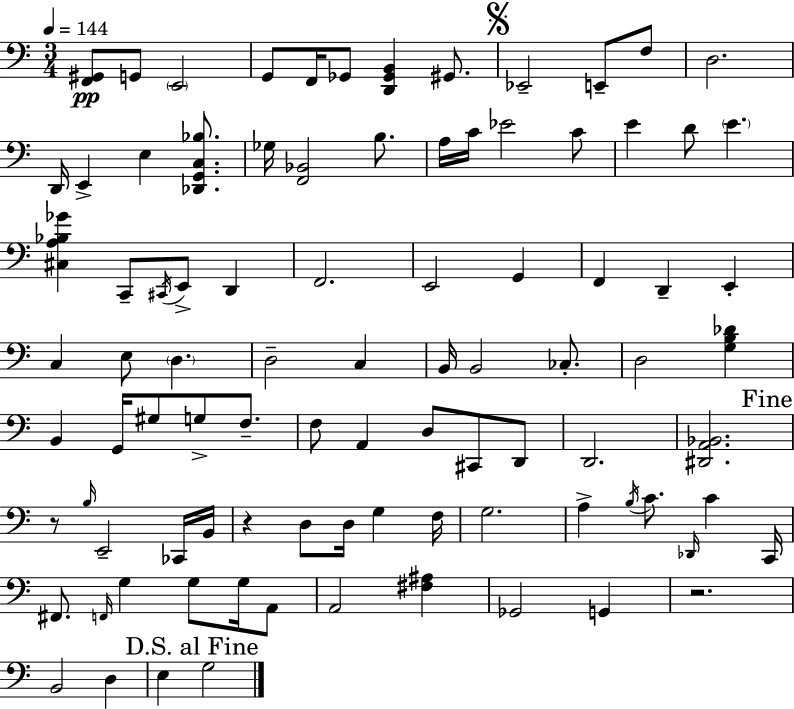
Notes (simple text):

[F2,G#2]/e G2/e E2/h G2/e F2/s Gb2/e [D2,Gb2,B2]/q G#2/e. Eb2/h E2/e F3/e D3/h. D2/s E2/q E3/q [Db2,G2,C3,Bb3]/e. Gb3/s [F2,Bb2]/h B3/e. A3/s C4/s Eb4/h C4/e E4/q D4/e E4/q. [C#3,A3,Bb3,Gb4]/q C2/e {C#2/s} E2/e D2/q F2/h. E2/h G2/q F2/q D2/q E2/q C3/q E3/e D3/q. D3/h C3/q B2/s B2/h Cb3/e. D3/h [G3,B3,Db4]/q B2/q G2/s G#3/e G3/e F3/e. F3/e A2/q D3/e C#2/e D2/e D2/h. [D#2,A2,Bb2]/h. R/e {B3/s} E2/h Cb2/s B2/s R/q D3/e D3/s G3/q F3/s G3/h. A3/q {B3/s} C4/e. {Db2/s} C4/q C2/s F#2/e. {F2/s} G3/q G3/e G3/s A2/e A2/h [F#3,A#3]/q Gb2/h G2/q R/h. B2/h D3/q E3/q G3/h